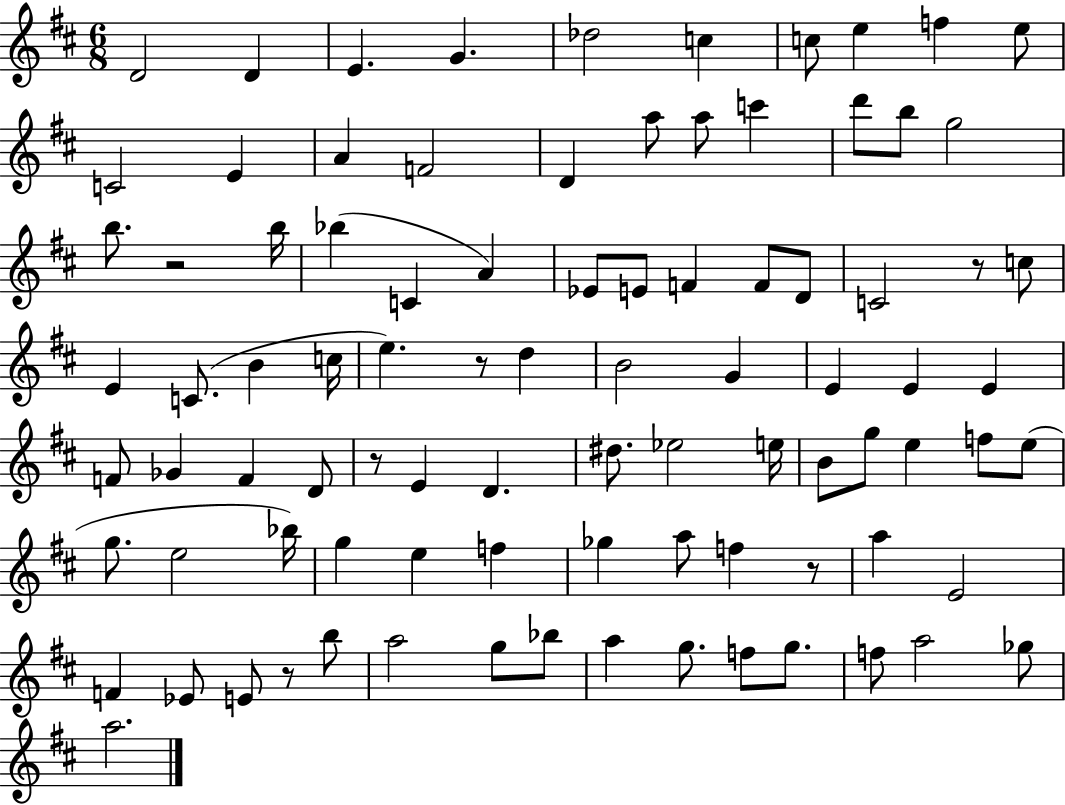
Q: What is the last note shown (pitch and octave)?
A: A5